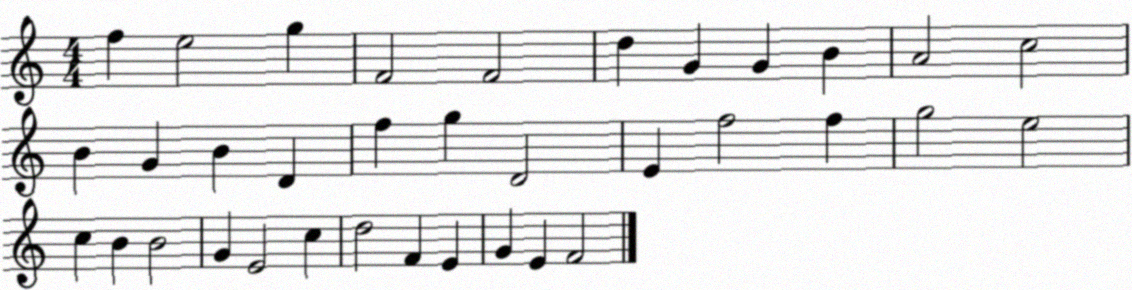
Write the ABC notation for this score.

X:1
T:
M:4/4
L:1/8
K:C
f2 e4 g2 | F4 F4 | d2 G2 G2 B2 | A4 c4 |
B2 G2 B2 D2 | f2 g2 D4 | E2 f4 f2 | g4 e4 |
c2 B2 B4 | G2 E4 c2 | d4 F2 E2 | G2 E2 F4 |]